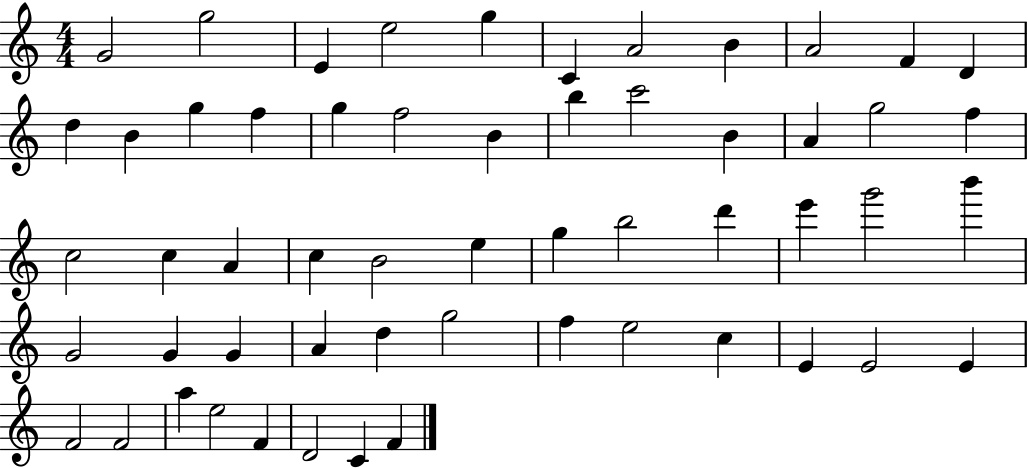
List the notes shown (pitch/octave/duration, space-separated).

G4/h G5/h E4/q E5/h G5/q C4/q A4/h B4/q A4/h F4/q D4/q D5/q B4/q G5/q F5/q G5/q F5/h B4/q B5/q C6/h B4/q A4/q G5/h F5/q C5/h C5/q A4/q C5/q B4/h E5/q G5/q B5/h D6/q E6/q G6/h B6/q G4/h G4/q G4/q A4/q D5/q G5/h F5/q E5/h C5/q E4/q E4/h E4/q F4/h F4/h A5/q E5/h F4/q D4/h C4/q F4/q